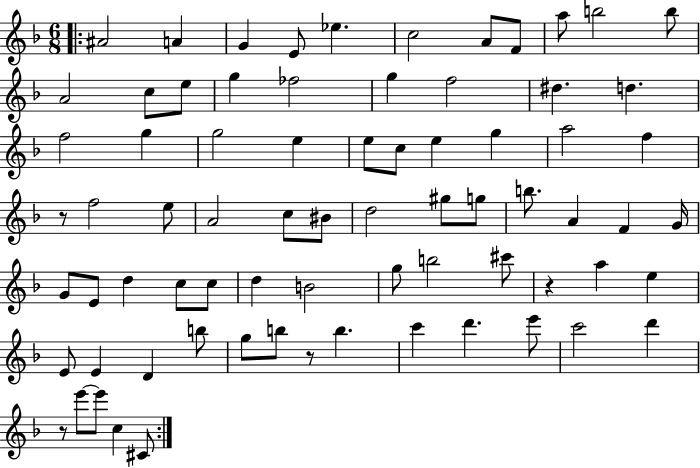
{
  \clef treble
  \numericTimeSignature
  \time 6/8
  \key f \major
  \repeat volta 2 { \bar ".|:" ais'2 a'4 | g'4 e'8 ees''4. | c''2 a'8 f'8 | a''8 b''2 b''8 | \break a'2 c''8 e''8 | g''4 fes''2 | g''4 f''2 | dis''4. d''4. | \break f''2 g''4 | g''2 e''4 | e''8 c''8 e''4 g''4 | a''2 f''4 | \break r8 f''2 e''8 | a'2 c''8 bis'8 | d''2 gis''8 g''8 | b''8. a'4 f'4 g'16 | \break g'8 e'8 d''4 c''8 c''8 | d''4 b'2 | g''8 b''2 cis'''8 | r4 a''4 e''4 | \break e'8 e'4 d'4 b''8 | g''8 b''8 r8 b''4. | c'''4 d'''4. e'''8 | c'''2 d'''4 | \break r8 e'''8~ e'''8 c''4 cis'8 | }
}